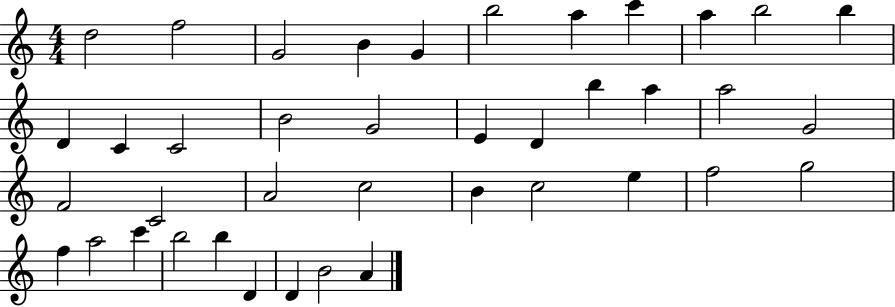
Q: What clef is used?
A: treble